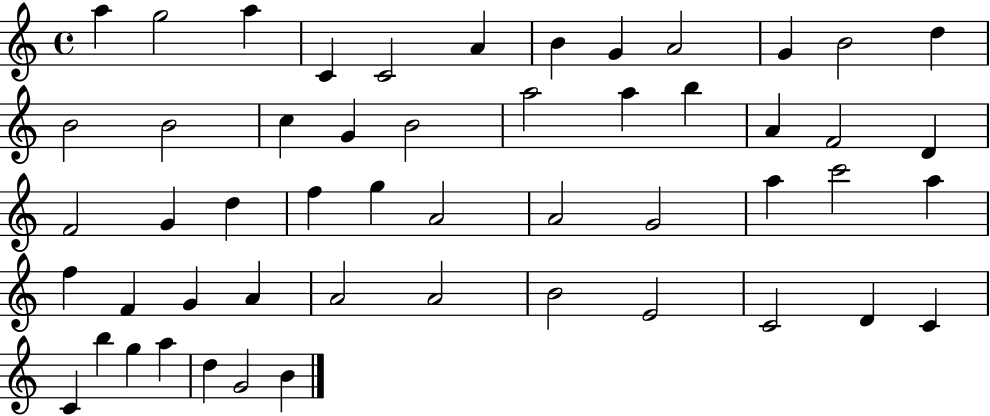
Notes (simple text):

A5/q G5/h A5/q C4/q C4/h A4/q B4/q G4/q A4/h G4/q B4/h D5/q B4/h B4/h C5/q G4/q B4/h A5/h A5/q B5/q A4/q F4/h D4/q F4/h G4/q D5/q F5/q G5/q A4/h A4/h G4/h A5/q C6/h A5/q F5/q F4/q G4/q A4/q A4/h A4/h B4/h E4/h C4/h D4/q C4/q C4/q B5/q G5/q A5/q D5/q G4/h B4/q